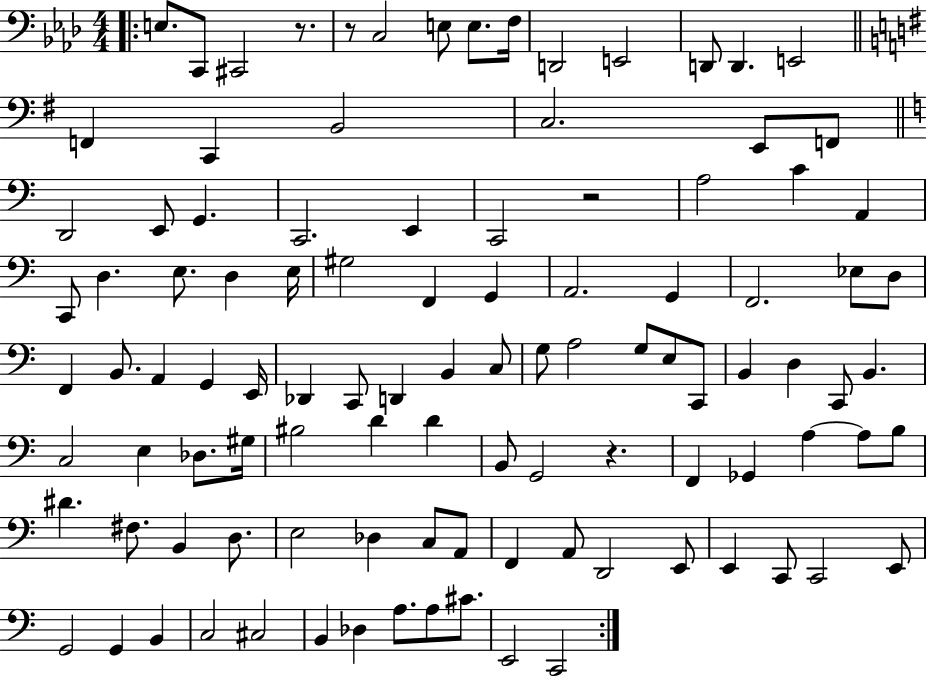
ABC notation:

X:1
T:
M:4/4
L:1/8
K:Ab clef=bass
|: =E,3/2 C,, ^C,,4 z3/2 | z C,4 =E, =E,3/2 F,/2 | =D,,4 =E,,4 | =D,, =D,,3 =E,,4 ||
K:G clef=bass
=F,,2 C,,2 B,,4 | C,6 E,, =F,, ||
K:Am clef=bass
D,,4 E,, G,,3 | C,,6 E,,2 | C,,4 z4 | A,4 C2 A,,2 |
C,, D,3 E,3/2 D,2 E,/2 | ^G,4 F,,2 =G,,2 | A,,6 G,,2 | F,,6 _E, D, |
F,,2 B,,3/2 A,,2 G,,2 E,,/2 | _D,,2 C,, =D,,2 B,,2 C, | G, A,4 G, E, C,, | B,,2 D,2 C,, B,,3 |
C,4 E,2 _D,3/2 ^G,/2 | ^B,4 D2 D2 | B,, G,,4 z3 | F,,2 _G,,2 A,2- A, B, |
^D3 ^F,3/2 B,,2 =D,3/2 | E,4 _D,2 C, A,, | F,,2 A,, D,,4 E,, | E,,2 C,, C,,4 E,, |
G,,4 G,,2 B,,2 | C,4 ^C,4 | B,,2 _D,2 A,3/2 A, ^C3/2 | E,,4 C,,4 :|